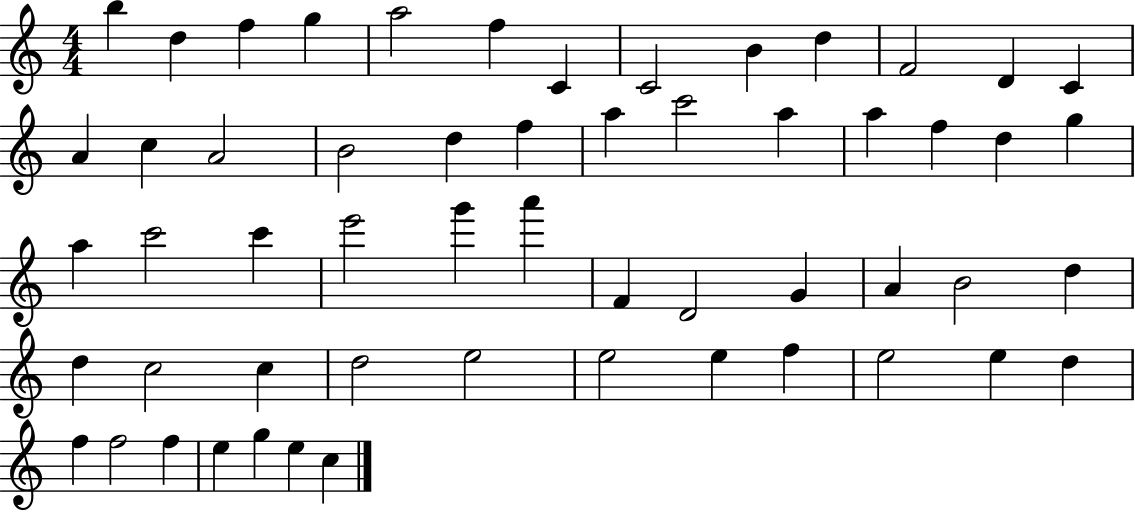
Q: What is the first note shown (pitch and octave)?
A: B5